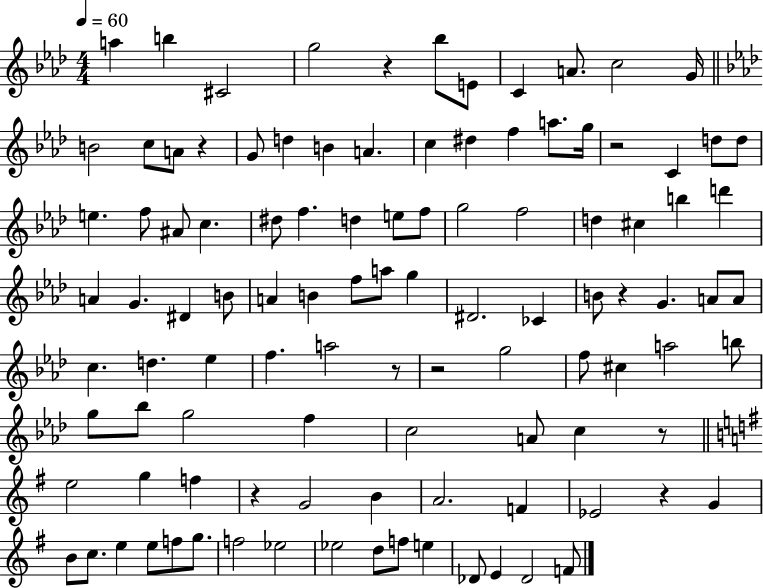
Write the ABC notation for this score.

X:1
T:
M:4/4
L:1/8
Q:1/4=60
K:Ab
=a2 =b2 ^C4 | g4 z2 b =E | C2 =A3/2 c4 G/2 ||
K:Ab
=B4 c =A z2 | G =d2 =B2 =A3 | c2 ^d2 f2 =a3/2 g/2 | z4 C2 =d =d |
=e3 f ^A c3 | ^d f3 =d2 =e f | g4 f4 | =d2 ^c2 =b2 =d'2 |
=A2 G3 ^D2 =B | =A2 =B2 f =a g2 | ^D6 _C2 | =B z2 G3 =A =A |
c3 =d3 e2 | f3 =a4 z | z4 g4 | f ^c2 =a4 =b |
g b g4 f2 | c4 =A c2 z ||
K:Em
e4 g2 =f2 | z2 G4 B2 | A6 =F2 | _E4 z2 G2 |
B c3/2 e2 e =f g3/2 | =f4 _e4 | _e4 d =f =e2 | _D E2 _D4 =F |]